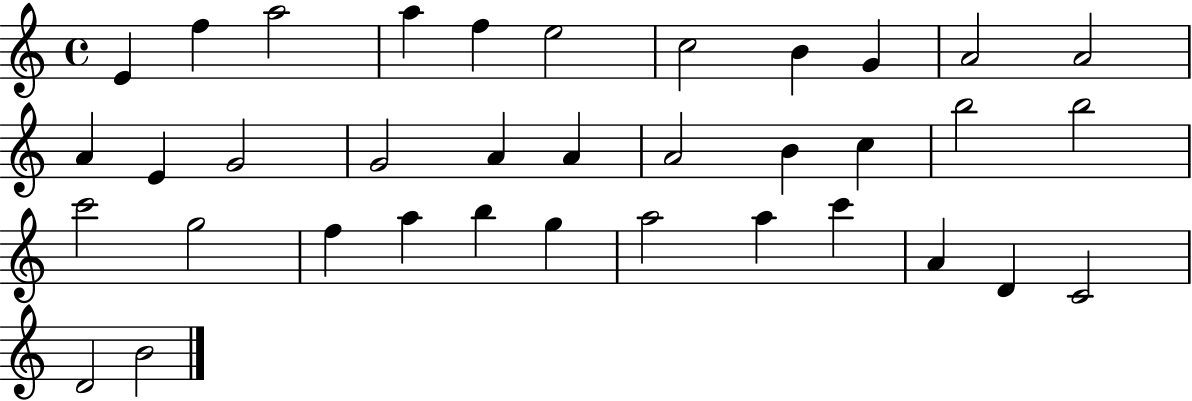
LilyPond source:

{
  \clef treble
  \time 4/4
  \defaultTimeSignature
  \key c \major
  e'4 f''4 a''2 | a''4 f''4 e''2 | c''2 b'4 g'4 | a'2 a'2 | \break a'4 e'4 g'2 | g'2 a'4 a'4 | a'2 b'4 c''4 | b''2 b''2 | \break c'''2 g''2 | f''4 a''4 b''4 g''4 | a''2 a''4 c'''4 | a'4 d'4 c'2 | \break d'2 b'2 | \bar "|."
}